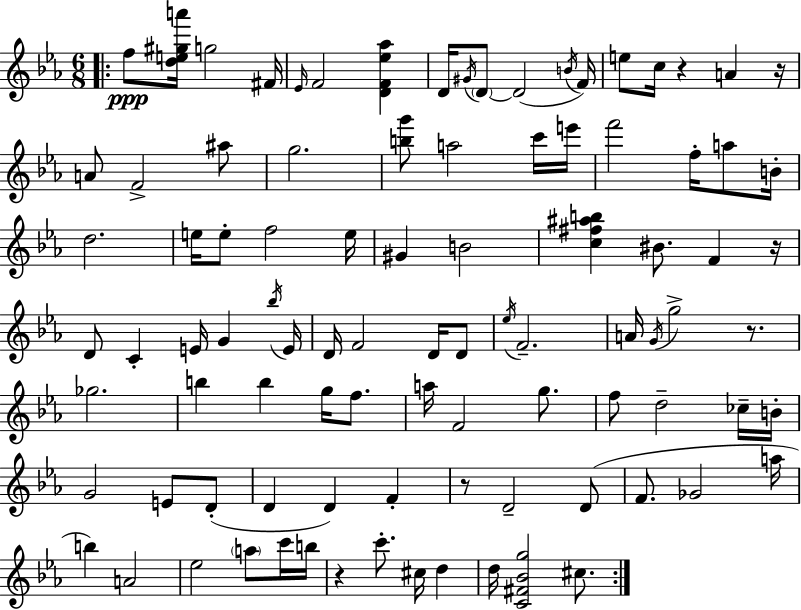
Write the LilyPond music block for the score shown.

{
  \clef treble
  \numericTimeSignature
  \time 6/8
  \key c \minor
  \repeat volta 2 { \bar ".|:" f''8\ppp <d'' e'' gis'' a'''>16 g''2 fis'16 | \grace { ees'16 } f'2 <d' f' ees'' aes''>4 | d'16 \acciaccatura { gis'16 } \parenthesize d'8~ d'2( \acciaccatura { b'16 } f'16) | e''8 c''16 r4 a'4 r16 | \break a'8 f'2-> ais''8 | g''2. | <b'' g'''>8 a''2 c'''16 e'''16 | f'''2 f''16-. a''8 b'16-. | \break d''2. | e''16 e''8-. f''2 e''16 | gis'4 b'2 | <c'' fis'' ais'' b''>4 bis'8. f'4 r16 | \break d'8 c'4-. e'16 g'4 \acciaccatura { bes''16 } e'16 | d'16 f'2 d'16 d'8 | \acciaccatura { ees''16 } f'2.-- | a'16 \acciaccatura { g'16 } g''2-> r8. | \break ges''2. | b''4 b''4 g''16 f''8. | a''16 f'2 g''8. | f''8 d''2-- ces''16-- b'16-. | \break g'2 e'8 d'8-.( | d'4 d'4) f'4-. | r8 d'2-- d'8( | f'8. ges'2 a''16 | \break b''4) a'2 | ees''2 \parenthesize a''8 c'''16 b''16 | r4 c'''8.-. cis''16 d''4 | d''16 <c' fis' bes' g''>2 cis''8. | \break }
}